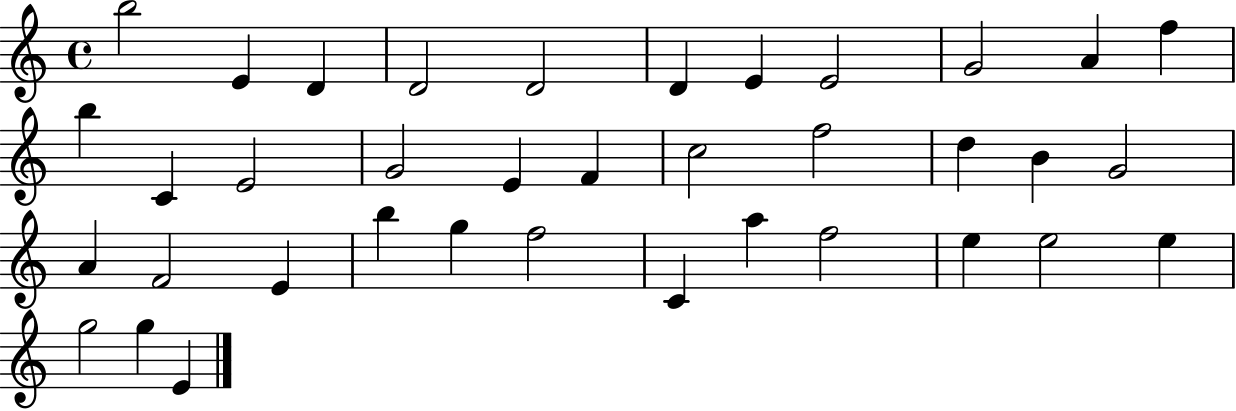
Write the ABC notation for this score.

X:1
T:
M:C
L:1/8
K:C
b4 E2 D2 | D4 D4 | D2 E2 E4 | G4 A2 f2 |
b2 C2 E4 | G4 E2 F2 | c4 f4 | d2 B2 G4 |
A2 F4 E2 | b2 g2 f4 | C2 a2 f4 | e2 e4 e2 |
g4 g2 E2 |]